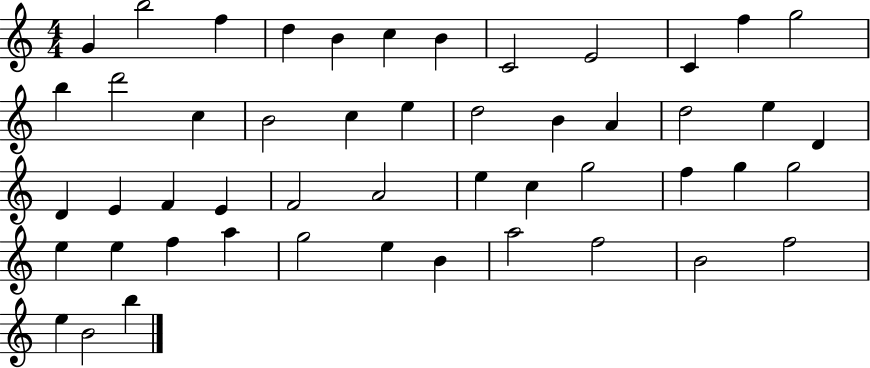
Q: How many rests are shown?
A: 0